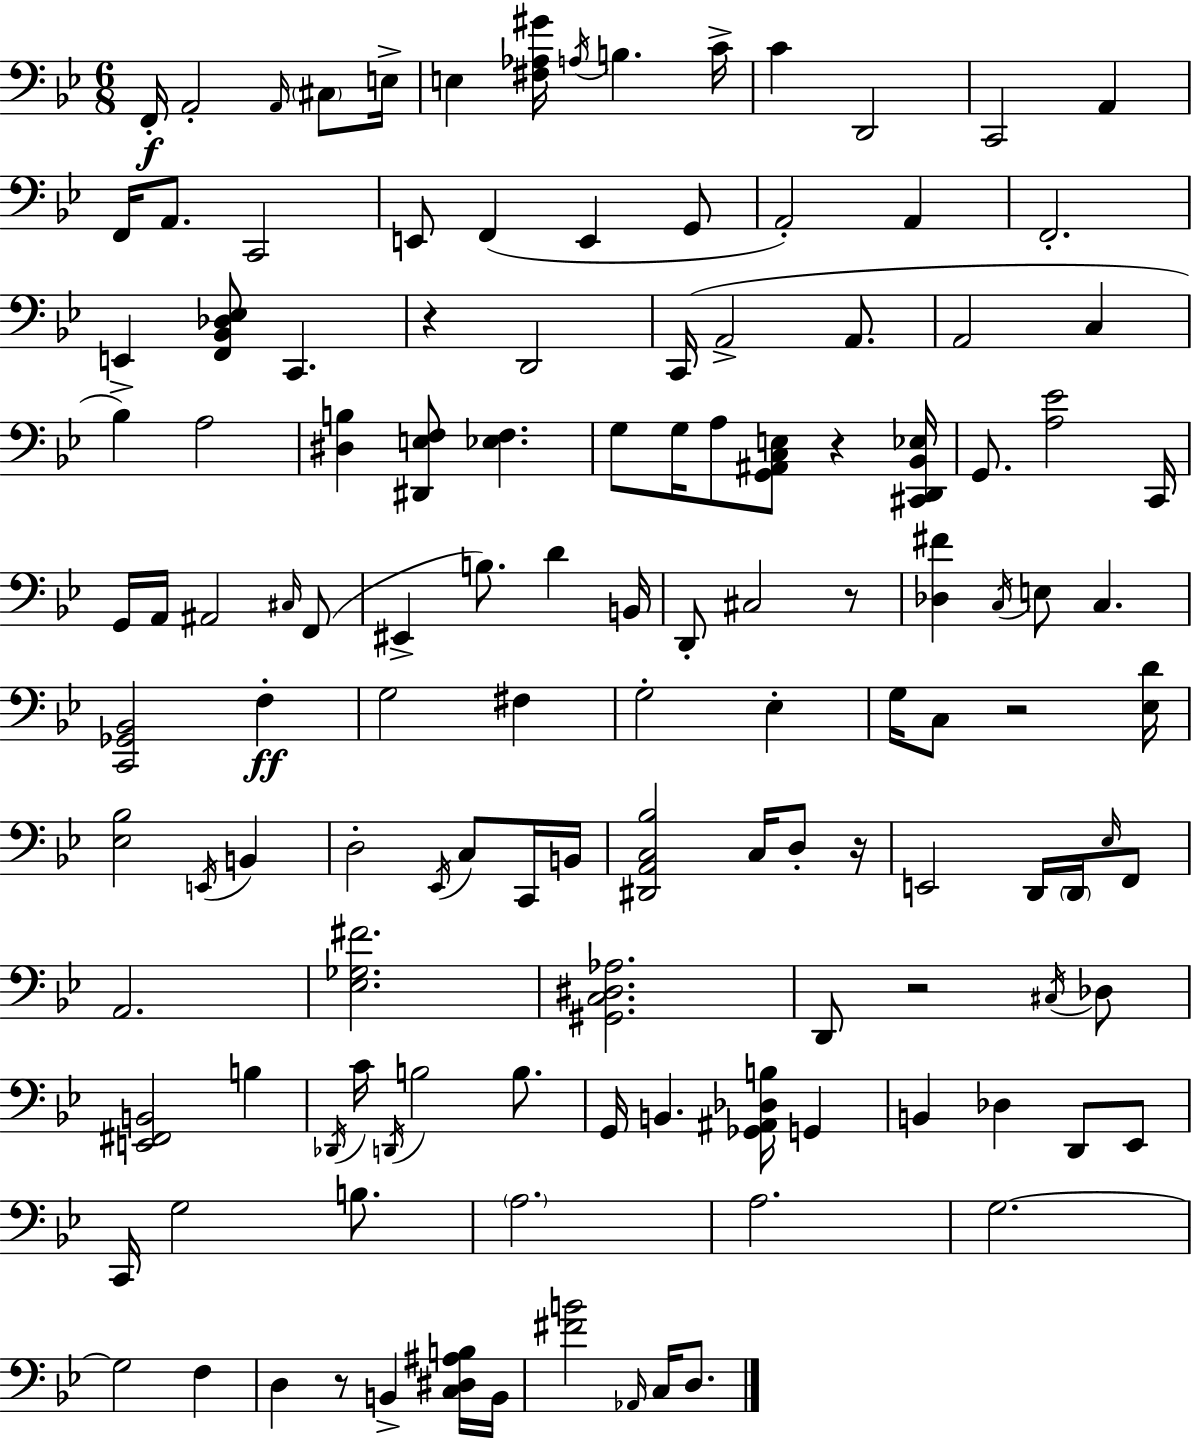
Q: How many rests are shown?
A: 7